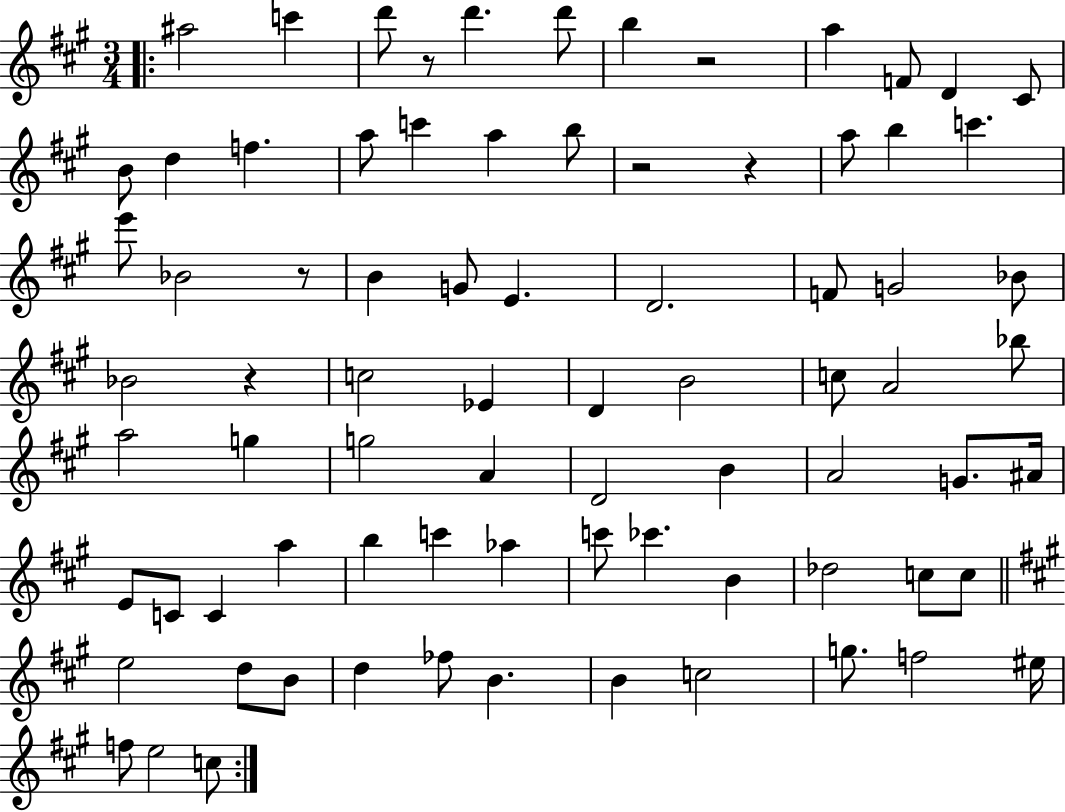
{
  \clef treble
  \numericTimeSignature
  \time 3/4
  \key a \major
  \repeat volta 2 { \bar ".|:" ais''2 c'''4 | d'''8 r8 d'''4. d'''8 | b''4 r2 | a''4 f'8 d'4 cis'8 | \break b'8 d''4 f''4. | a''8 c'''4 a''4 b''8 | r2 r4 | a''8 b''4 c'''4. | \break e'''8 bes'2 r8 | b'4 g'8 e'4. | d'2. | f'8 g'2 bes'8 | \break bes'2 r4 | c''2 ees'4 | d'4 b'2 | c''8 a'2 bes''8 | \break a''2 g''4 | g''2 a'4 | d'2 b'4 | a'2 g'8. ais'16 | \break e'8 c'8 c'4 a''4 | b''4 c'''4 aes''4 | c'''8 ces'''4. b'4 | des''2 c''8 c''8 | \break \bar "||" \break \key a \major e''2 d''8 b'8 | d''4 fes''8 b'4. | b'4 c''2 | g''8. f''2 eis''16 | \break f''8 e''2 c''8 | }
}